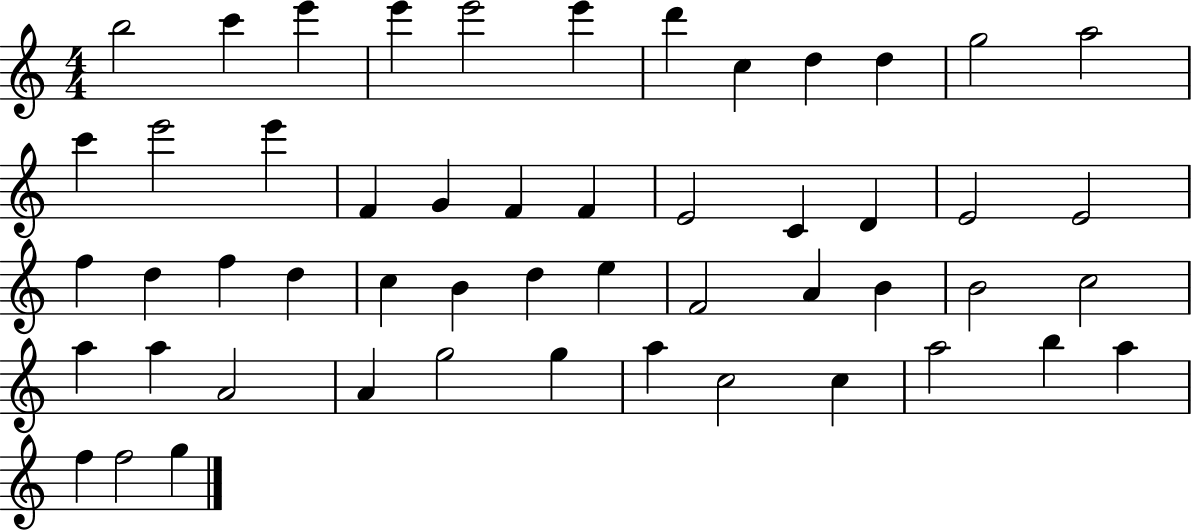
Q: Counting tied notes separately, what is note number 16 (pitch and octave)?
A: F4